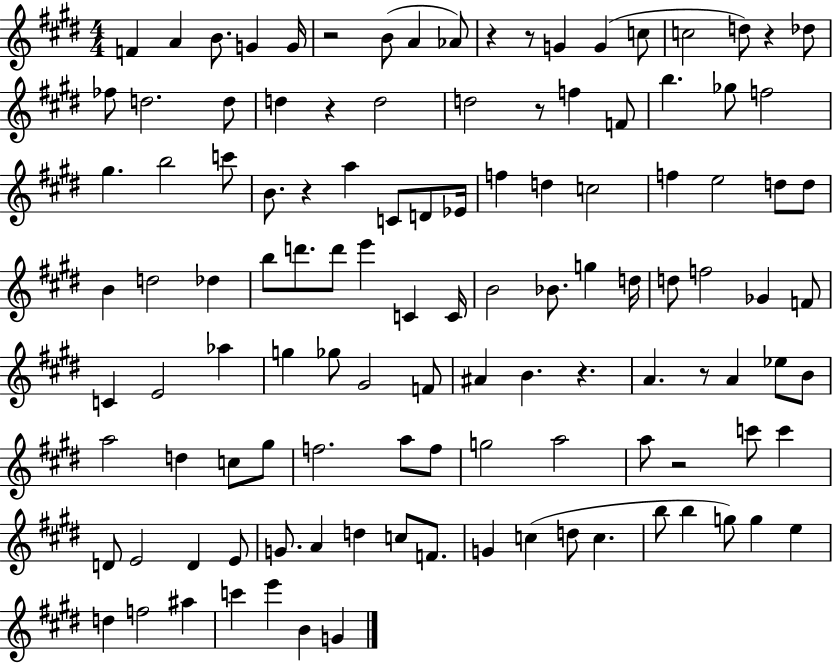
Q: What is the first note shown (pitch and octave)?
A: F4